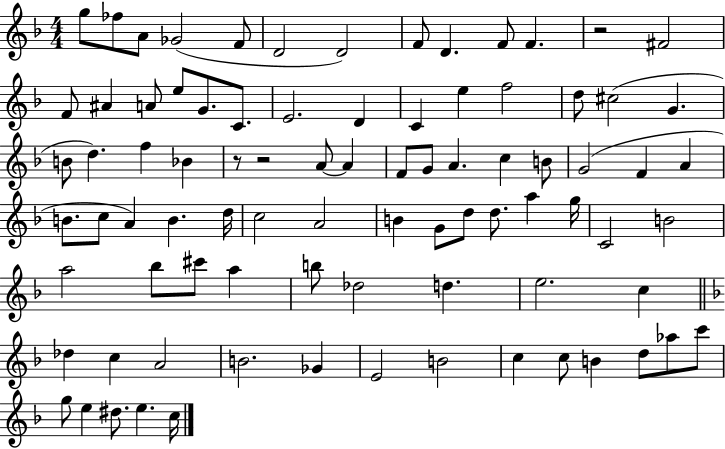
G5/e Fb5/e A4/e Gb4/h F4/e D4/h D4/h F4/e D4/q. F4/e F4/q. R/h F#4/h F4/e A#4/q A4/e E5/e G4/e. C4/e. E4/h. D4/q C4/q E5/q F5/h D5/e C#5/h G4/q. B4/e D5/q. F5/q Bb4/q R/e R/h A4/e A4/q F4/e G4/e A4/q. C5/q B4/e G4/h F4/q A4/q B4/e. C5/e A4/q B4/q. D5/s C5/h A4/h B4/q G4/e D5/e D5/e. A5/q G5/s C4/h B4/h A5/h Bb5/e C#6/e A5/q B5/e Db5/h D5/q. E5/h. C5/q Db5/q C5/q A4/h B4/h. Gb4/q E4/h B4/h C5/q C5/e B4/q D5/e Ab5/e C6/e G5/e E5/q D#5/e. E5/q. C5/s